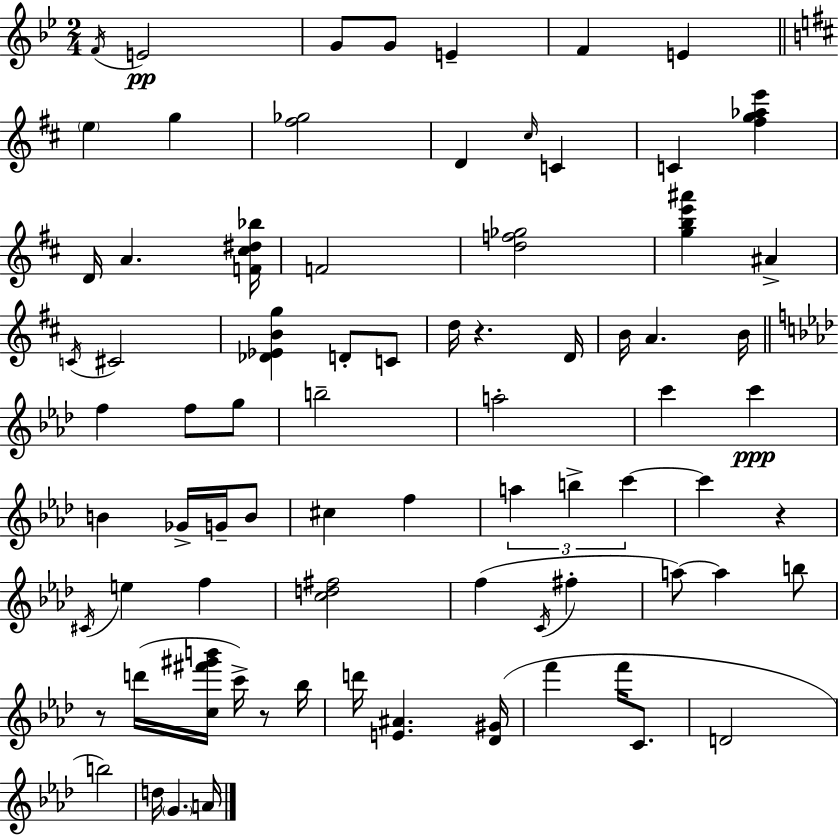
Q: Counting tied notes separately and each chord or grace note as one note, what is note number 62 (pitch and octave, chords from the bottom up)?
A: C6